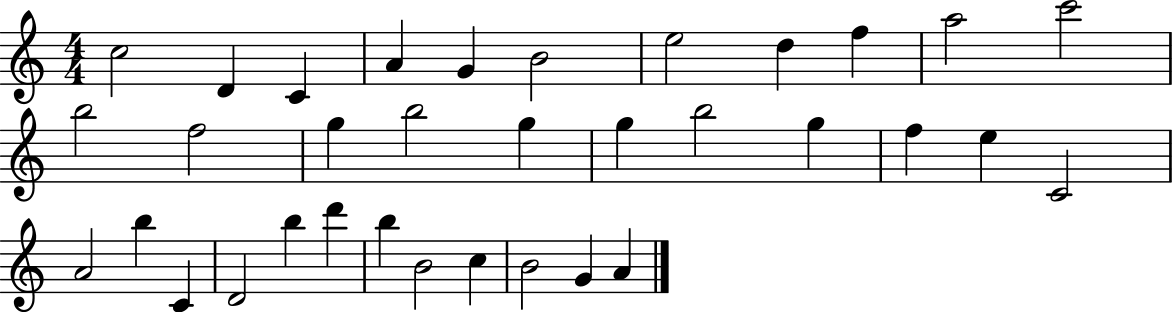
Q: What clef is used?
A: treble